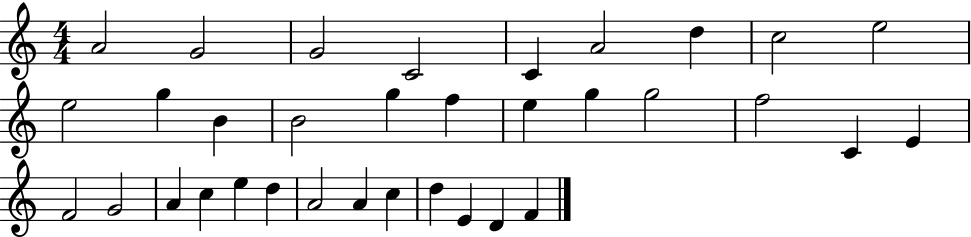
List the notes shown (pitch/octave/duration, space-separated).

A4/h G4/h G4/h C4/h C4/q A4/h D5/q C5/h E5/h E5/h G5/q B4/q B4/h G5/q F5/q E5/q G5/q G5/h F5/h C4/q E4/q F4/h G4/h A4/q C5/q E5/q D5/q A4/h A4/q C5/q D5/q E4/q D4/q F4/q